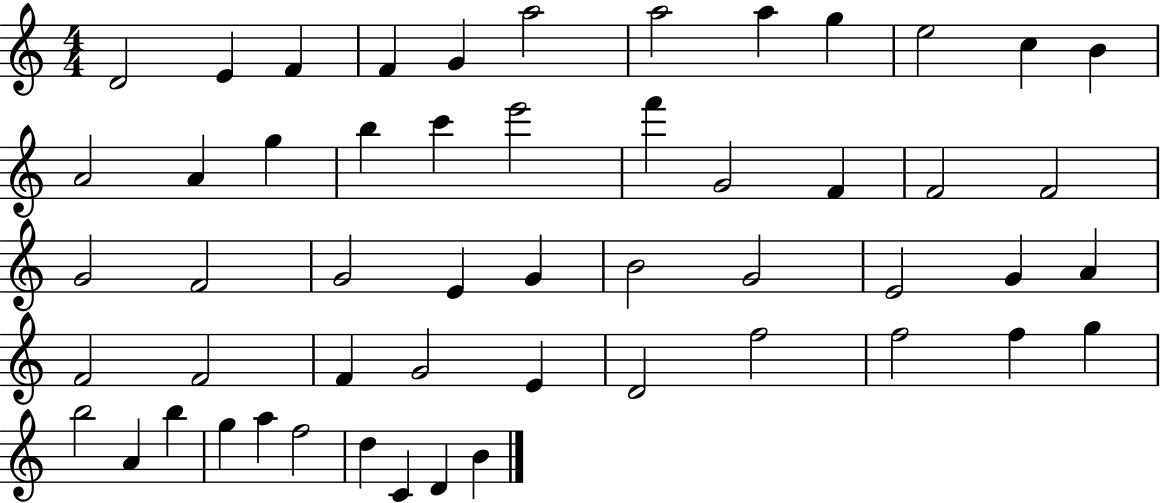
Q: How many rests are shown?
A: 0